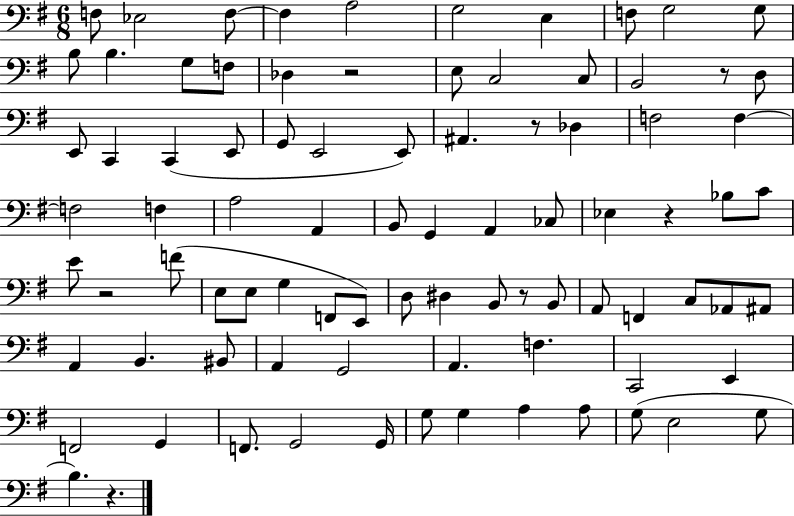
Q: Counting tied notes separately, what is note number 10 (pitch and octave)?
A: G3